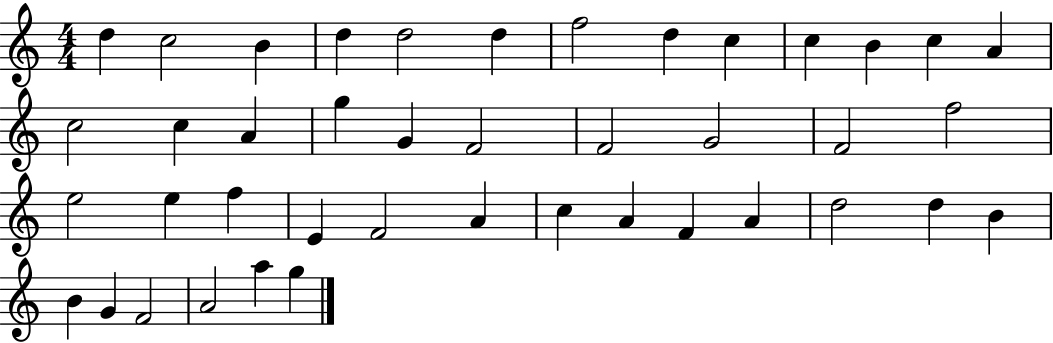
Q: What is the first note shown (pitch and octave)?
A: D5